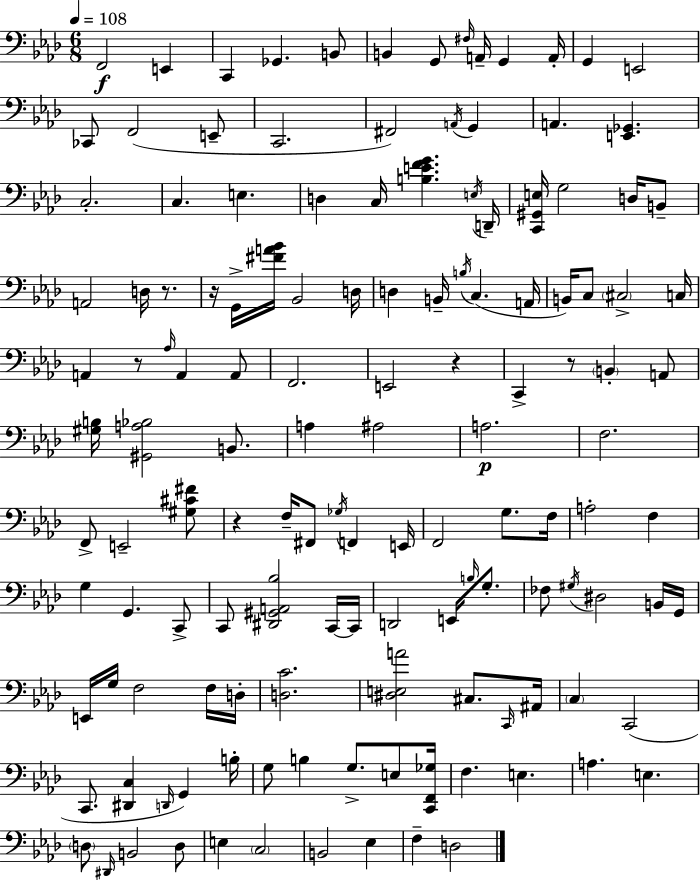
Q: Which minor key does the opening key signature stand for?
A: F minor